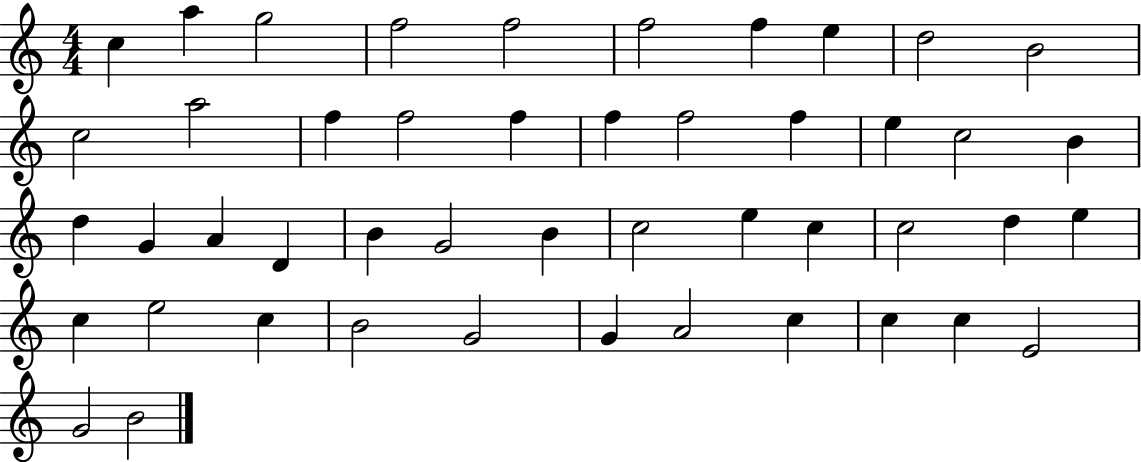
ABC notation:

X:1
T:
M:4/4
L:1/8
K:C
c2 a2 g4 | f4 f4 | f4 f2 e2 | d4 B4 |
c4 a4 | f2 f4 f2 | f2 f4 f2 | e2 c4 B2 |
d2 G2 A2 D2 | B2 G4 B2 | c4 e2 c2 | c4 d2 e2 |
c2 e4 c2 | B4 G4 | G2 A4 c2 | c2 c2 E4 |
G4 B4 |]